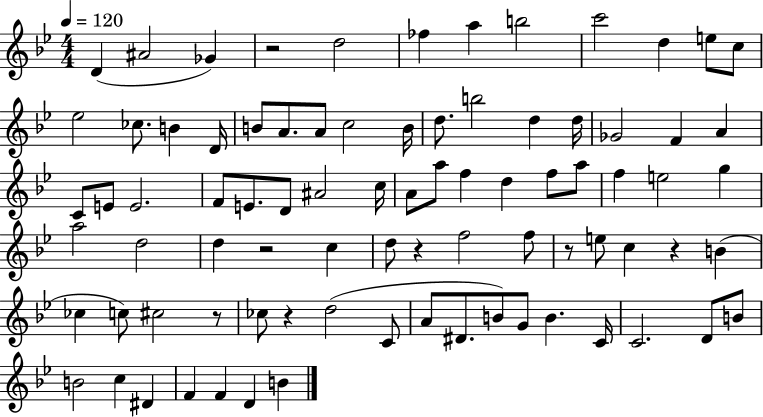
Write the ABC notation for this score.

X:1
T:
M:4/4
L:1/8
Q:1/4=120
K:Bb
(D2 ^A4 _G2) | z4 d4 | _f2 a2 =b4 | c'4 d2 =e c |
e4 _c3/2 =B2 D/2 | =B A3/2 A c4 =B/2 | d3/2 =b4 d2 d/2 | _G4 F2 A2 |
C =E =E6 | F =E3/2 D ^A4 c/2 | A a f2 d2 f a | f2 =e4 g2 |
a4 d4 | d2 z4 c2 | d z2 f4 f | z =e c2 z2 (=B2 |
_c2 =c) ^c4 z | _c z2 (d4 =C | A ^D3/2 =B) G =B3 C/2 | C6 D =B |
=B4 c2 ^D2 | F2 F2 D2 =B2 |]